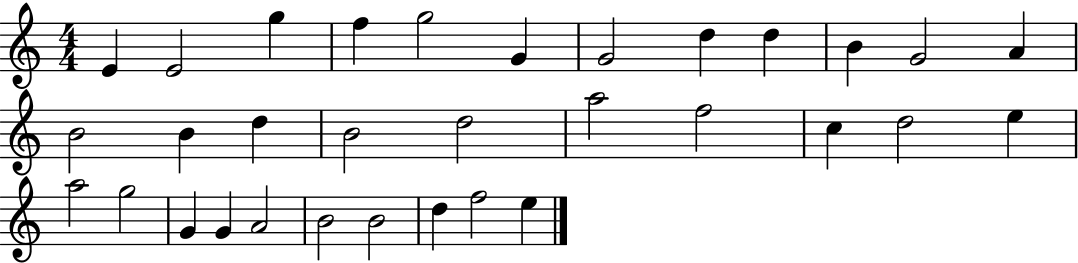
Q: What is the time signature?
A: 4/4